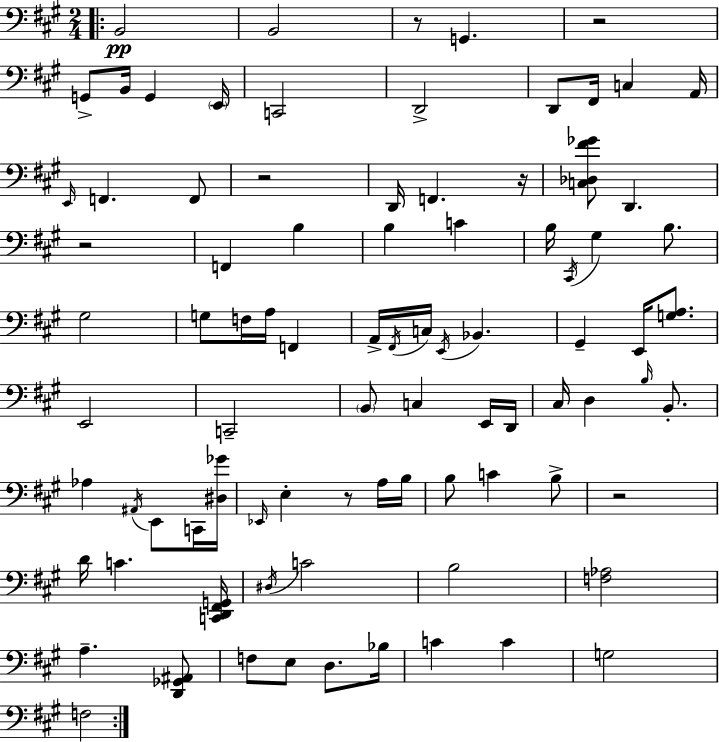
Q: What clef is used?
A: bass